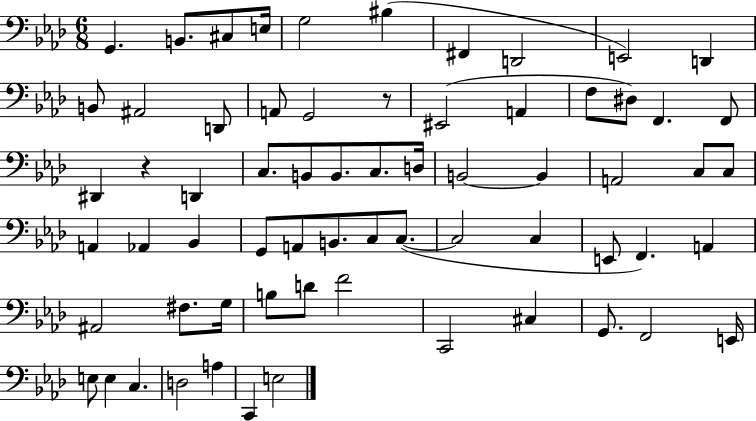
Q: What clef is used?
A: bass